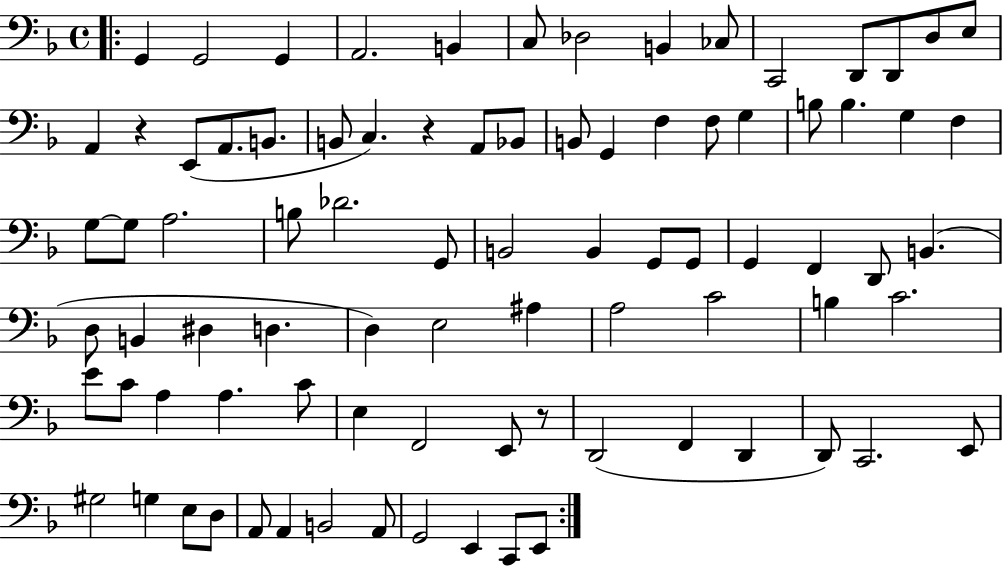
X:1
T:
M:C
L:1/8
K:F clef=bass
|: G,,2 G,,4 G,,2 | A,,6 =B,,2 | C, _D,4 =B,,2 _C, | C,,4 D,, D,, D, E, |
A,,2 z2 (E,, A,,3/2 =B,,3/2 | =B,, C,3) z2 A,, _B,, | =B,, G,,2 F,2 F, G,2 | =B, =B,3 G,2 F,2 |
G,- G, A,6 | =B, _D6 G,, | =B,,4 =B,,2 G,, G,, | G,,2 F,,2 D,, (=B,,3 |
D, =B,,2 ^D,2 =D,3 | D,2) E,4 ^A,2 | A,4 C4 | =B,2 C6 |
E C A,2 A,3 C | E,2 F,,4 E,, z | (D,,4 F,,2 D,,2 | D,,) C,,6 E,, |
^G,4 =G,2 E, D, | A,, A,,2 =B,,4 A,, | G,,4 E,,2 C,, E,, :|